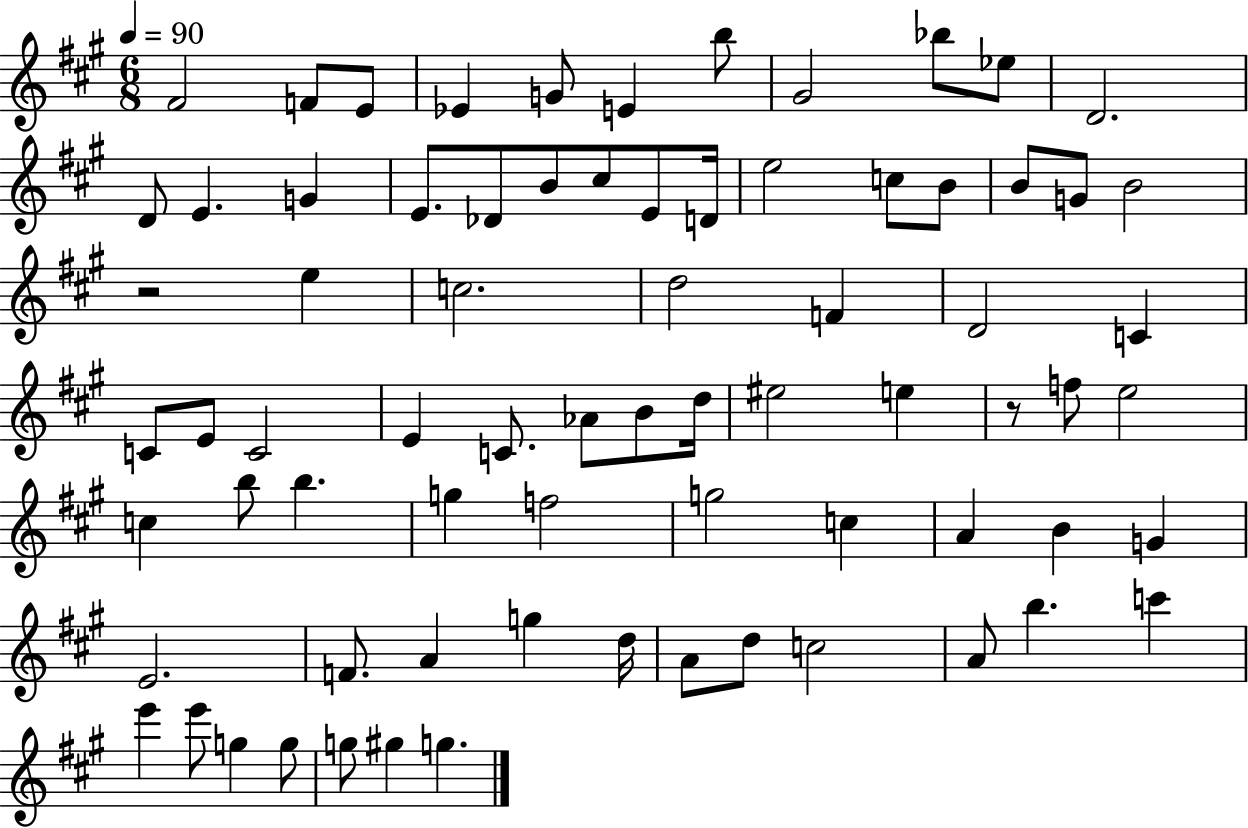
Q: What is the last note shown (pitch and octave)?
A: G5